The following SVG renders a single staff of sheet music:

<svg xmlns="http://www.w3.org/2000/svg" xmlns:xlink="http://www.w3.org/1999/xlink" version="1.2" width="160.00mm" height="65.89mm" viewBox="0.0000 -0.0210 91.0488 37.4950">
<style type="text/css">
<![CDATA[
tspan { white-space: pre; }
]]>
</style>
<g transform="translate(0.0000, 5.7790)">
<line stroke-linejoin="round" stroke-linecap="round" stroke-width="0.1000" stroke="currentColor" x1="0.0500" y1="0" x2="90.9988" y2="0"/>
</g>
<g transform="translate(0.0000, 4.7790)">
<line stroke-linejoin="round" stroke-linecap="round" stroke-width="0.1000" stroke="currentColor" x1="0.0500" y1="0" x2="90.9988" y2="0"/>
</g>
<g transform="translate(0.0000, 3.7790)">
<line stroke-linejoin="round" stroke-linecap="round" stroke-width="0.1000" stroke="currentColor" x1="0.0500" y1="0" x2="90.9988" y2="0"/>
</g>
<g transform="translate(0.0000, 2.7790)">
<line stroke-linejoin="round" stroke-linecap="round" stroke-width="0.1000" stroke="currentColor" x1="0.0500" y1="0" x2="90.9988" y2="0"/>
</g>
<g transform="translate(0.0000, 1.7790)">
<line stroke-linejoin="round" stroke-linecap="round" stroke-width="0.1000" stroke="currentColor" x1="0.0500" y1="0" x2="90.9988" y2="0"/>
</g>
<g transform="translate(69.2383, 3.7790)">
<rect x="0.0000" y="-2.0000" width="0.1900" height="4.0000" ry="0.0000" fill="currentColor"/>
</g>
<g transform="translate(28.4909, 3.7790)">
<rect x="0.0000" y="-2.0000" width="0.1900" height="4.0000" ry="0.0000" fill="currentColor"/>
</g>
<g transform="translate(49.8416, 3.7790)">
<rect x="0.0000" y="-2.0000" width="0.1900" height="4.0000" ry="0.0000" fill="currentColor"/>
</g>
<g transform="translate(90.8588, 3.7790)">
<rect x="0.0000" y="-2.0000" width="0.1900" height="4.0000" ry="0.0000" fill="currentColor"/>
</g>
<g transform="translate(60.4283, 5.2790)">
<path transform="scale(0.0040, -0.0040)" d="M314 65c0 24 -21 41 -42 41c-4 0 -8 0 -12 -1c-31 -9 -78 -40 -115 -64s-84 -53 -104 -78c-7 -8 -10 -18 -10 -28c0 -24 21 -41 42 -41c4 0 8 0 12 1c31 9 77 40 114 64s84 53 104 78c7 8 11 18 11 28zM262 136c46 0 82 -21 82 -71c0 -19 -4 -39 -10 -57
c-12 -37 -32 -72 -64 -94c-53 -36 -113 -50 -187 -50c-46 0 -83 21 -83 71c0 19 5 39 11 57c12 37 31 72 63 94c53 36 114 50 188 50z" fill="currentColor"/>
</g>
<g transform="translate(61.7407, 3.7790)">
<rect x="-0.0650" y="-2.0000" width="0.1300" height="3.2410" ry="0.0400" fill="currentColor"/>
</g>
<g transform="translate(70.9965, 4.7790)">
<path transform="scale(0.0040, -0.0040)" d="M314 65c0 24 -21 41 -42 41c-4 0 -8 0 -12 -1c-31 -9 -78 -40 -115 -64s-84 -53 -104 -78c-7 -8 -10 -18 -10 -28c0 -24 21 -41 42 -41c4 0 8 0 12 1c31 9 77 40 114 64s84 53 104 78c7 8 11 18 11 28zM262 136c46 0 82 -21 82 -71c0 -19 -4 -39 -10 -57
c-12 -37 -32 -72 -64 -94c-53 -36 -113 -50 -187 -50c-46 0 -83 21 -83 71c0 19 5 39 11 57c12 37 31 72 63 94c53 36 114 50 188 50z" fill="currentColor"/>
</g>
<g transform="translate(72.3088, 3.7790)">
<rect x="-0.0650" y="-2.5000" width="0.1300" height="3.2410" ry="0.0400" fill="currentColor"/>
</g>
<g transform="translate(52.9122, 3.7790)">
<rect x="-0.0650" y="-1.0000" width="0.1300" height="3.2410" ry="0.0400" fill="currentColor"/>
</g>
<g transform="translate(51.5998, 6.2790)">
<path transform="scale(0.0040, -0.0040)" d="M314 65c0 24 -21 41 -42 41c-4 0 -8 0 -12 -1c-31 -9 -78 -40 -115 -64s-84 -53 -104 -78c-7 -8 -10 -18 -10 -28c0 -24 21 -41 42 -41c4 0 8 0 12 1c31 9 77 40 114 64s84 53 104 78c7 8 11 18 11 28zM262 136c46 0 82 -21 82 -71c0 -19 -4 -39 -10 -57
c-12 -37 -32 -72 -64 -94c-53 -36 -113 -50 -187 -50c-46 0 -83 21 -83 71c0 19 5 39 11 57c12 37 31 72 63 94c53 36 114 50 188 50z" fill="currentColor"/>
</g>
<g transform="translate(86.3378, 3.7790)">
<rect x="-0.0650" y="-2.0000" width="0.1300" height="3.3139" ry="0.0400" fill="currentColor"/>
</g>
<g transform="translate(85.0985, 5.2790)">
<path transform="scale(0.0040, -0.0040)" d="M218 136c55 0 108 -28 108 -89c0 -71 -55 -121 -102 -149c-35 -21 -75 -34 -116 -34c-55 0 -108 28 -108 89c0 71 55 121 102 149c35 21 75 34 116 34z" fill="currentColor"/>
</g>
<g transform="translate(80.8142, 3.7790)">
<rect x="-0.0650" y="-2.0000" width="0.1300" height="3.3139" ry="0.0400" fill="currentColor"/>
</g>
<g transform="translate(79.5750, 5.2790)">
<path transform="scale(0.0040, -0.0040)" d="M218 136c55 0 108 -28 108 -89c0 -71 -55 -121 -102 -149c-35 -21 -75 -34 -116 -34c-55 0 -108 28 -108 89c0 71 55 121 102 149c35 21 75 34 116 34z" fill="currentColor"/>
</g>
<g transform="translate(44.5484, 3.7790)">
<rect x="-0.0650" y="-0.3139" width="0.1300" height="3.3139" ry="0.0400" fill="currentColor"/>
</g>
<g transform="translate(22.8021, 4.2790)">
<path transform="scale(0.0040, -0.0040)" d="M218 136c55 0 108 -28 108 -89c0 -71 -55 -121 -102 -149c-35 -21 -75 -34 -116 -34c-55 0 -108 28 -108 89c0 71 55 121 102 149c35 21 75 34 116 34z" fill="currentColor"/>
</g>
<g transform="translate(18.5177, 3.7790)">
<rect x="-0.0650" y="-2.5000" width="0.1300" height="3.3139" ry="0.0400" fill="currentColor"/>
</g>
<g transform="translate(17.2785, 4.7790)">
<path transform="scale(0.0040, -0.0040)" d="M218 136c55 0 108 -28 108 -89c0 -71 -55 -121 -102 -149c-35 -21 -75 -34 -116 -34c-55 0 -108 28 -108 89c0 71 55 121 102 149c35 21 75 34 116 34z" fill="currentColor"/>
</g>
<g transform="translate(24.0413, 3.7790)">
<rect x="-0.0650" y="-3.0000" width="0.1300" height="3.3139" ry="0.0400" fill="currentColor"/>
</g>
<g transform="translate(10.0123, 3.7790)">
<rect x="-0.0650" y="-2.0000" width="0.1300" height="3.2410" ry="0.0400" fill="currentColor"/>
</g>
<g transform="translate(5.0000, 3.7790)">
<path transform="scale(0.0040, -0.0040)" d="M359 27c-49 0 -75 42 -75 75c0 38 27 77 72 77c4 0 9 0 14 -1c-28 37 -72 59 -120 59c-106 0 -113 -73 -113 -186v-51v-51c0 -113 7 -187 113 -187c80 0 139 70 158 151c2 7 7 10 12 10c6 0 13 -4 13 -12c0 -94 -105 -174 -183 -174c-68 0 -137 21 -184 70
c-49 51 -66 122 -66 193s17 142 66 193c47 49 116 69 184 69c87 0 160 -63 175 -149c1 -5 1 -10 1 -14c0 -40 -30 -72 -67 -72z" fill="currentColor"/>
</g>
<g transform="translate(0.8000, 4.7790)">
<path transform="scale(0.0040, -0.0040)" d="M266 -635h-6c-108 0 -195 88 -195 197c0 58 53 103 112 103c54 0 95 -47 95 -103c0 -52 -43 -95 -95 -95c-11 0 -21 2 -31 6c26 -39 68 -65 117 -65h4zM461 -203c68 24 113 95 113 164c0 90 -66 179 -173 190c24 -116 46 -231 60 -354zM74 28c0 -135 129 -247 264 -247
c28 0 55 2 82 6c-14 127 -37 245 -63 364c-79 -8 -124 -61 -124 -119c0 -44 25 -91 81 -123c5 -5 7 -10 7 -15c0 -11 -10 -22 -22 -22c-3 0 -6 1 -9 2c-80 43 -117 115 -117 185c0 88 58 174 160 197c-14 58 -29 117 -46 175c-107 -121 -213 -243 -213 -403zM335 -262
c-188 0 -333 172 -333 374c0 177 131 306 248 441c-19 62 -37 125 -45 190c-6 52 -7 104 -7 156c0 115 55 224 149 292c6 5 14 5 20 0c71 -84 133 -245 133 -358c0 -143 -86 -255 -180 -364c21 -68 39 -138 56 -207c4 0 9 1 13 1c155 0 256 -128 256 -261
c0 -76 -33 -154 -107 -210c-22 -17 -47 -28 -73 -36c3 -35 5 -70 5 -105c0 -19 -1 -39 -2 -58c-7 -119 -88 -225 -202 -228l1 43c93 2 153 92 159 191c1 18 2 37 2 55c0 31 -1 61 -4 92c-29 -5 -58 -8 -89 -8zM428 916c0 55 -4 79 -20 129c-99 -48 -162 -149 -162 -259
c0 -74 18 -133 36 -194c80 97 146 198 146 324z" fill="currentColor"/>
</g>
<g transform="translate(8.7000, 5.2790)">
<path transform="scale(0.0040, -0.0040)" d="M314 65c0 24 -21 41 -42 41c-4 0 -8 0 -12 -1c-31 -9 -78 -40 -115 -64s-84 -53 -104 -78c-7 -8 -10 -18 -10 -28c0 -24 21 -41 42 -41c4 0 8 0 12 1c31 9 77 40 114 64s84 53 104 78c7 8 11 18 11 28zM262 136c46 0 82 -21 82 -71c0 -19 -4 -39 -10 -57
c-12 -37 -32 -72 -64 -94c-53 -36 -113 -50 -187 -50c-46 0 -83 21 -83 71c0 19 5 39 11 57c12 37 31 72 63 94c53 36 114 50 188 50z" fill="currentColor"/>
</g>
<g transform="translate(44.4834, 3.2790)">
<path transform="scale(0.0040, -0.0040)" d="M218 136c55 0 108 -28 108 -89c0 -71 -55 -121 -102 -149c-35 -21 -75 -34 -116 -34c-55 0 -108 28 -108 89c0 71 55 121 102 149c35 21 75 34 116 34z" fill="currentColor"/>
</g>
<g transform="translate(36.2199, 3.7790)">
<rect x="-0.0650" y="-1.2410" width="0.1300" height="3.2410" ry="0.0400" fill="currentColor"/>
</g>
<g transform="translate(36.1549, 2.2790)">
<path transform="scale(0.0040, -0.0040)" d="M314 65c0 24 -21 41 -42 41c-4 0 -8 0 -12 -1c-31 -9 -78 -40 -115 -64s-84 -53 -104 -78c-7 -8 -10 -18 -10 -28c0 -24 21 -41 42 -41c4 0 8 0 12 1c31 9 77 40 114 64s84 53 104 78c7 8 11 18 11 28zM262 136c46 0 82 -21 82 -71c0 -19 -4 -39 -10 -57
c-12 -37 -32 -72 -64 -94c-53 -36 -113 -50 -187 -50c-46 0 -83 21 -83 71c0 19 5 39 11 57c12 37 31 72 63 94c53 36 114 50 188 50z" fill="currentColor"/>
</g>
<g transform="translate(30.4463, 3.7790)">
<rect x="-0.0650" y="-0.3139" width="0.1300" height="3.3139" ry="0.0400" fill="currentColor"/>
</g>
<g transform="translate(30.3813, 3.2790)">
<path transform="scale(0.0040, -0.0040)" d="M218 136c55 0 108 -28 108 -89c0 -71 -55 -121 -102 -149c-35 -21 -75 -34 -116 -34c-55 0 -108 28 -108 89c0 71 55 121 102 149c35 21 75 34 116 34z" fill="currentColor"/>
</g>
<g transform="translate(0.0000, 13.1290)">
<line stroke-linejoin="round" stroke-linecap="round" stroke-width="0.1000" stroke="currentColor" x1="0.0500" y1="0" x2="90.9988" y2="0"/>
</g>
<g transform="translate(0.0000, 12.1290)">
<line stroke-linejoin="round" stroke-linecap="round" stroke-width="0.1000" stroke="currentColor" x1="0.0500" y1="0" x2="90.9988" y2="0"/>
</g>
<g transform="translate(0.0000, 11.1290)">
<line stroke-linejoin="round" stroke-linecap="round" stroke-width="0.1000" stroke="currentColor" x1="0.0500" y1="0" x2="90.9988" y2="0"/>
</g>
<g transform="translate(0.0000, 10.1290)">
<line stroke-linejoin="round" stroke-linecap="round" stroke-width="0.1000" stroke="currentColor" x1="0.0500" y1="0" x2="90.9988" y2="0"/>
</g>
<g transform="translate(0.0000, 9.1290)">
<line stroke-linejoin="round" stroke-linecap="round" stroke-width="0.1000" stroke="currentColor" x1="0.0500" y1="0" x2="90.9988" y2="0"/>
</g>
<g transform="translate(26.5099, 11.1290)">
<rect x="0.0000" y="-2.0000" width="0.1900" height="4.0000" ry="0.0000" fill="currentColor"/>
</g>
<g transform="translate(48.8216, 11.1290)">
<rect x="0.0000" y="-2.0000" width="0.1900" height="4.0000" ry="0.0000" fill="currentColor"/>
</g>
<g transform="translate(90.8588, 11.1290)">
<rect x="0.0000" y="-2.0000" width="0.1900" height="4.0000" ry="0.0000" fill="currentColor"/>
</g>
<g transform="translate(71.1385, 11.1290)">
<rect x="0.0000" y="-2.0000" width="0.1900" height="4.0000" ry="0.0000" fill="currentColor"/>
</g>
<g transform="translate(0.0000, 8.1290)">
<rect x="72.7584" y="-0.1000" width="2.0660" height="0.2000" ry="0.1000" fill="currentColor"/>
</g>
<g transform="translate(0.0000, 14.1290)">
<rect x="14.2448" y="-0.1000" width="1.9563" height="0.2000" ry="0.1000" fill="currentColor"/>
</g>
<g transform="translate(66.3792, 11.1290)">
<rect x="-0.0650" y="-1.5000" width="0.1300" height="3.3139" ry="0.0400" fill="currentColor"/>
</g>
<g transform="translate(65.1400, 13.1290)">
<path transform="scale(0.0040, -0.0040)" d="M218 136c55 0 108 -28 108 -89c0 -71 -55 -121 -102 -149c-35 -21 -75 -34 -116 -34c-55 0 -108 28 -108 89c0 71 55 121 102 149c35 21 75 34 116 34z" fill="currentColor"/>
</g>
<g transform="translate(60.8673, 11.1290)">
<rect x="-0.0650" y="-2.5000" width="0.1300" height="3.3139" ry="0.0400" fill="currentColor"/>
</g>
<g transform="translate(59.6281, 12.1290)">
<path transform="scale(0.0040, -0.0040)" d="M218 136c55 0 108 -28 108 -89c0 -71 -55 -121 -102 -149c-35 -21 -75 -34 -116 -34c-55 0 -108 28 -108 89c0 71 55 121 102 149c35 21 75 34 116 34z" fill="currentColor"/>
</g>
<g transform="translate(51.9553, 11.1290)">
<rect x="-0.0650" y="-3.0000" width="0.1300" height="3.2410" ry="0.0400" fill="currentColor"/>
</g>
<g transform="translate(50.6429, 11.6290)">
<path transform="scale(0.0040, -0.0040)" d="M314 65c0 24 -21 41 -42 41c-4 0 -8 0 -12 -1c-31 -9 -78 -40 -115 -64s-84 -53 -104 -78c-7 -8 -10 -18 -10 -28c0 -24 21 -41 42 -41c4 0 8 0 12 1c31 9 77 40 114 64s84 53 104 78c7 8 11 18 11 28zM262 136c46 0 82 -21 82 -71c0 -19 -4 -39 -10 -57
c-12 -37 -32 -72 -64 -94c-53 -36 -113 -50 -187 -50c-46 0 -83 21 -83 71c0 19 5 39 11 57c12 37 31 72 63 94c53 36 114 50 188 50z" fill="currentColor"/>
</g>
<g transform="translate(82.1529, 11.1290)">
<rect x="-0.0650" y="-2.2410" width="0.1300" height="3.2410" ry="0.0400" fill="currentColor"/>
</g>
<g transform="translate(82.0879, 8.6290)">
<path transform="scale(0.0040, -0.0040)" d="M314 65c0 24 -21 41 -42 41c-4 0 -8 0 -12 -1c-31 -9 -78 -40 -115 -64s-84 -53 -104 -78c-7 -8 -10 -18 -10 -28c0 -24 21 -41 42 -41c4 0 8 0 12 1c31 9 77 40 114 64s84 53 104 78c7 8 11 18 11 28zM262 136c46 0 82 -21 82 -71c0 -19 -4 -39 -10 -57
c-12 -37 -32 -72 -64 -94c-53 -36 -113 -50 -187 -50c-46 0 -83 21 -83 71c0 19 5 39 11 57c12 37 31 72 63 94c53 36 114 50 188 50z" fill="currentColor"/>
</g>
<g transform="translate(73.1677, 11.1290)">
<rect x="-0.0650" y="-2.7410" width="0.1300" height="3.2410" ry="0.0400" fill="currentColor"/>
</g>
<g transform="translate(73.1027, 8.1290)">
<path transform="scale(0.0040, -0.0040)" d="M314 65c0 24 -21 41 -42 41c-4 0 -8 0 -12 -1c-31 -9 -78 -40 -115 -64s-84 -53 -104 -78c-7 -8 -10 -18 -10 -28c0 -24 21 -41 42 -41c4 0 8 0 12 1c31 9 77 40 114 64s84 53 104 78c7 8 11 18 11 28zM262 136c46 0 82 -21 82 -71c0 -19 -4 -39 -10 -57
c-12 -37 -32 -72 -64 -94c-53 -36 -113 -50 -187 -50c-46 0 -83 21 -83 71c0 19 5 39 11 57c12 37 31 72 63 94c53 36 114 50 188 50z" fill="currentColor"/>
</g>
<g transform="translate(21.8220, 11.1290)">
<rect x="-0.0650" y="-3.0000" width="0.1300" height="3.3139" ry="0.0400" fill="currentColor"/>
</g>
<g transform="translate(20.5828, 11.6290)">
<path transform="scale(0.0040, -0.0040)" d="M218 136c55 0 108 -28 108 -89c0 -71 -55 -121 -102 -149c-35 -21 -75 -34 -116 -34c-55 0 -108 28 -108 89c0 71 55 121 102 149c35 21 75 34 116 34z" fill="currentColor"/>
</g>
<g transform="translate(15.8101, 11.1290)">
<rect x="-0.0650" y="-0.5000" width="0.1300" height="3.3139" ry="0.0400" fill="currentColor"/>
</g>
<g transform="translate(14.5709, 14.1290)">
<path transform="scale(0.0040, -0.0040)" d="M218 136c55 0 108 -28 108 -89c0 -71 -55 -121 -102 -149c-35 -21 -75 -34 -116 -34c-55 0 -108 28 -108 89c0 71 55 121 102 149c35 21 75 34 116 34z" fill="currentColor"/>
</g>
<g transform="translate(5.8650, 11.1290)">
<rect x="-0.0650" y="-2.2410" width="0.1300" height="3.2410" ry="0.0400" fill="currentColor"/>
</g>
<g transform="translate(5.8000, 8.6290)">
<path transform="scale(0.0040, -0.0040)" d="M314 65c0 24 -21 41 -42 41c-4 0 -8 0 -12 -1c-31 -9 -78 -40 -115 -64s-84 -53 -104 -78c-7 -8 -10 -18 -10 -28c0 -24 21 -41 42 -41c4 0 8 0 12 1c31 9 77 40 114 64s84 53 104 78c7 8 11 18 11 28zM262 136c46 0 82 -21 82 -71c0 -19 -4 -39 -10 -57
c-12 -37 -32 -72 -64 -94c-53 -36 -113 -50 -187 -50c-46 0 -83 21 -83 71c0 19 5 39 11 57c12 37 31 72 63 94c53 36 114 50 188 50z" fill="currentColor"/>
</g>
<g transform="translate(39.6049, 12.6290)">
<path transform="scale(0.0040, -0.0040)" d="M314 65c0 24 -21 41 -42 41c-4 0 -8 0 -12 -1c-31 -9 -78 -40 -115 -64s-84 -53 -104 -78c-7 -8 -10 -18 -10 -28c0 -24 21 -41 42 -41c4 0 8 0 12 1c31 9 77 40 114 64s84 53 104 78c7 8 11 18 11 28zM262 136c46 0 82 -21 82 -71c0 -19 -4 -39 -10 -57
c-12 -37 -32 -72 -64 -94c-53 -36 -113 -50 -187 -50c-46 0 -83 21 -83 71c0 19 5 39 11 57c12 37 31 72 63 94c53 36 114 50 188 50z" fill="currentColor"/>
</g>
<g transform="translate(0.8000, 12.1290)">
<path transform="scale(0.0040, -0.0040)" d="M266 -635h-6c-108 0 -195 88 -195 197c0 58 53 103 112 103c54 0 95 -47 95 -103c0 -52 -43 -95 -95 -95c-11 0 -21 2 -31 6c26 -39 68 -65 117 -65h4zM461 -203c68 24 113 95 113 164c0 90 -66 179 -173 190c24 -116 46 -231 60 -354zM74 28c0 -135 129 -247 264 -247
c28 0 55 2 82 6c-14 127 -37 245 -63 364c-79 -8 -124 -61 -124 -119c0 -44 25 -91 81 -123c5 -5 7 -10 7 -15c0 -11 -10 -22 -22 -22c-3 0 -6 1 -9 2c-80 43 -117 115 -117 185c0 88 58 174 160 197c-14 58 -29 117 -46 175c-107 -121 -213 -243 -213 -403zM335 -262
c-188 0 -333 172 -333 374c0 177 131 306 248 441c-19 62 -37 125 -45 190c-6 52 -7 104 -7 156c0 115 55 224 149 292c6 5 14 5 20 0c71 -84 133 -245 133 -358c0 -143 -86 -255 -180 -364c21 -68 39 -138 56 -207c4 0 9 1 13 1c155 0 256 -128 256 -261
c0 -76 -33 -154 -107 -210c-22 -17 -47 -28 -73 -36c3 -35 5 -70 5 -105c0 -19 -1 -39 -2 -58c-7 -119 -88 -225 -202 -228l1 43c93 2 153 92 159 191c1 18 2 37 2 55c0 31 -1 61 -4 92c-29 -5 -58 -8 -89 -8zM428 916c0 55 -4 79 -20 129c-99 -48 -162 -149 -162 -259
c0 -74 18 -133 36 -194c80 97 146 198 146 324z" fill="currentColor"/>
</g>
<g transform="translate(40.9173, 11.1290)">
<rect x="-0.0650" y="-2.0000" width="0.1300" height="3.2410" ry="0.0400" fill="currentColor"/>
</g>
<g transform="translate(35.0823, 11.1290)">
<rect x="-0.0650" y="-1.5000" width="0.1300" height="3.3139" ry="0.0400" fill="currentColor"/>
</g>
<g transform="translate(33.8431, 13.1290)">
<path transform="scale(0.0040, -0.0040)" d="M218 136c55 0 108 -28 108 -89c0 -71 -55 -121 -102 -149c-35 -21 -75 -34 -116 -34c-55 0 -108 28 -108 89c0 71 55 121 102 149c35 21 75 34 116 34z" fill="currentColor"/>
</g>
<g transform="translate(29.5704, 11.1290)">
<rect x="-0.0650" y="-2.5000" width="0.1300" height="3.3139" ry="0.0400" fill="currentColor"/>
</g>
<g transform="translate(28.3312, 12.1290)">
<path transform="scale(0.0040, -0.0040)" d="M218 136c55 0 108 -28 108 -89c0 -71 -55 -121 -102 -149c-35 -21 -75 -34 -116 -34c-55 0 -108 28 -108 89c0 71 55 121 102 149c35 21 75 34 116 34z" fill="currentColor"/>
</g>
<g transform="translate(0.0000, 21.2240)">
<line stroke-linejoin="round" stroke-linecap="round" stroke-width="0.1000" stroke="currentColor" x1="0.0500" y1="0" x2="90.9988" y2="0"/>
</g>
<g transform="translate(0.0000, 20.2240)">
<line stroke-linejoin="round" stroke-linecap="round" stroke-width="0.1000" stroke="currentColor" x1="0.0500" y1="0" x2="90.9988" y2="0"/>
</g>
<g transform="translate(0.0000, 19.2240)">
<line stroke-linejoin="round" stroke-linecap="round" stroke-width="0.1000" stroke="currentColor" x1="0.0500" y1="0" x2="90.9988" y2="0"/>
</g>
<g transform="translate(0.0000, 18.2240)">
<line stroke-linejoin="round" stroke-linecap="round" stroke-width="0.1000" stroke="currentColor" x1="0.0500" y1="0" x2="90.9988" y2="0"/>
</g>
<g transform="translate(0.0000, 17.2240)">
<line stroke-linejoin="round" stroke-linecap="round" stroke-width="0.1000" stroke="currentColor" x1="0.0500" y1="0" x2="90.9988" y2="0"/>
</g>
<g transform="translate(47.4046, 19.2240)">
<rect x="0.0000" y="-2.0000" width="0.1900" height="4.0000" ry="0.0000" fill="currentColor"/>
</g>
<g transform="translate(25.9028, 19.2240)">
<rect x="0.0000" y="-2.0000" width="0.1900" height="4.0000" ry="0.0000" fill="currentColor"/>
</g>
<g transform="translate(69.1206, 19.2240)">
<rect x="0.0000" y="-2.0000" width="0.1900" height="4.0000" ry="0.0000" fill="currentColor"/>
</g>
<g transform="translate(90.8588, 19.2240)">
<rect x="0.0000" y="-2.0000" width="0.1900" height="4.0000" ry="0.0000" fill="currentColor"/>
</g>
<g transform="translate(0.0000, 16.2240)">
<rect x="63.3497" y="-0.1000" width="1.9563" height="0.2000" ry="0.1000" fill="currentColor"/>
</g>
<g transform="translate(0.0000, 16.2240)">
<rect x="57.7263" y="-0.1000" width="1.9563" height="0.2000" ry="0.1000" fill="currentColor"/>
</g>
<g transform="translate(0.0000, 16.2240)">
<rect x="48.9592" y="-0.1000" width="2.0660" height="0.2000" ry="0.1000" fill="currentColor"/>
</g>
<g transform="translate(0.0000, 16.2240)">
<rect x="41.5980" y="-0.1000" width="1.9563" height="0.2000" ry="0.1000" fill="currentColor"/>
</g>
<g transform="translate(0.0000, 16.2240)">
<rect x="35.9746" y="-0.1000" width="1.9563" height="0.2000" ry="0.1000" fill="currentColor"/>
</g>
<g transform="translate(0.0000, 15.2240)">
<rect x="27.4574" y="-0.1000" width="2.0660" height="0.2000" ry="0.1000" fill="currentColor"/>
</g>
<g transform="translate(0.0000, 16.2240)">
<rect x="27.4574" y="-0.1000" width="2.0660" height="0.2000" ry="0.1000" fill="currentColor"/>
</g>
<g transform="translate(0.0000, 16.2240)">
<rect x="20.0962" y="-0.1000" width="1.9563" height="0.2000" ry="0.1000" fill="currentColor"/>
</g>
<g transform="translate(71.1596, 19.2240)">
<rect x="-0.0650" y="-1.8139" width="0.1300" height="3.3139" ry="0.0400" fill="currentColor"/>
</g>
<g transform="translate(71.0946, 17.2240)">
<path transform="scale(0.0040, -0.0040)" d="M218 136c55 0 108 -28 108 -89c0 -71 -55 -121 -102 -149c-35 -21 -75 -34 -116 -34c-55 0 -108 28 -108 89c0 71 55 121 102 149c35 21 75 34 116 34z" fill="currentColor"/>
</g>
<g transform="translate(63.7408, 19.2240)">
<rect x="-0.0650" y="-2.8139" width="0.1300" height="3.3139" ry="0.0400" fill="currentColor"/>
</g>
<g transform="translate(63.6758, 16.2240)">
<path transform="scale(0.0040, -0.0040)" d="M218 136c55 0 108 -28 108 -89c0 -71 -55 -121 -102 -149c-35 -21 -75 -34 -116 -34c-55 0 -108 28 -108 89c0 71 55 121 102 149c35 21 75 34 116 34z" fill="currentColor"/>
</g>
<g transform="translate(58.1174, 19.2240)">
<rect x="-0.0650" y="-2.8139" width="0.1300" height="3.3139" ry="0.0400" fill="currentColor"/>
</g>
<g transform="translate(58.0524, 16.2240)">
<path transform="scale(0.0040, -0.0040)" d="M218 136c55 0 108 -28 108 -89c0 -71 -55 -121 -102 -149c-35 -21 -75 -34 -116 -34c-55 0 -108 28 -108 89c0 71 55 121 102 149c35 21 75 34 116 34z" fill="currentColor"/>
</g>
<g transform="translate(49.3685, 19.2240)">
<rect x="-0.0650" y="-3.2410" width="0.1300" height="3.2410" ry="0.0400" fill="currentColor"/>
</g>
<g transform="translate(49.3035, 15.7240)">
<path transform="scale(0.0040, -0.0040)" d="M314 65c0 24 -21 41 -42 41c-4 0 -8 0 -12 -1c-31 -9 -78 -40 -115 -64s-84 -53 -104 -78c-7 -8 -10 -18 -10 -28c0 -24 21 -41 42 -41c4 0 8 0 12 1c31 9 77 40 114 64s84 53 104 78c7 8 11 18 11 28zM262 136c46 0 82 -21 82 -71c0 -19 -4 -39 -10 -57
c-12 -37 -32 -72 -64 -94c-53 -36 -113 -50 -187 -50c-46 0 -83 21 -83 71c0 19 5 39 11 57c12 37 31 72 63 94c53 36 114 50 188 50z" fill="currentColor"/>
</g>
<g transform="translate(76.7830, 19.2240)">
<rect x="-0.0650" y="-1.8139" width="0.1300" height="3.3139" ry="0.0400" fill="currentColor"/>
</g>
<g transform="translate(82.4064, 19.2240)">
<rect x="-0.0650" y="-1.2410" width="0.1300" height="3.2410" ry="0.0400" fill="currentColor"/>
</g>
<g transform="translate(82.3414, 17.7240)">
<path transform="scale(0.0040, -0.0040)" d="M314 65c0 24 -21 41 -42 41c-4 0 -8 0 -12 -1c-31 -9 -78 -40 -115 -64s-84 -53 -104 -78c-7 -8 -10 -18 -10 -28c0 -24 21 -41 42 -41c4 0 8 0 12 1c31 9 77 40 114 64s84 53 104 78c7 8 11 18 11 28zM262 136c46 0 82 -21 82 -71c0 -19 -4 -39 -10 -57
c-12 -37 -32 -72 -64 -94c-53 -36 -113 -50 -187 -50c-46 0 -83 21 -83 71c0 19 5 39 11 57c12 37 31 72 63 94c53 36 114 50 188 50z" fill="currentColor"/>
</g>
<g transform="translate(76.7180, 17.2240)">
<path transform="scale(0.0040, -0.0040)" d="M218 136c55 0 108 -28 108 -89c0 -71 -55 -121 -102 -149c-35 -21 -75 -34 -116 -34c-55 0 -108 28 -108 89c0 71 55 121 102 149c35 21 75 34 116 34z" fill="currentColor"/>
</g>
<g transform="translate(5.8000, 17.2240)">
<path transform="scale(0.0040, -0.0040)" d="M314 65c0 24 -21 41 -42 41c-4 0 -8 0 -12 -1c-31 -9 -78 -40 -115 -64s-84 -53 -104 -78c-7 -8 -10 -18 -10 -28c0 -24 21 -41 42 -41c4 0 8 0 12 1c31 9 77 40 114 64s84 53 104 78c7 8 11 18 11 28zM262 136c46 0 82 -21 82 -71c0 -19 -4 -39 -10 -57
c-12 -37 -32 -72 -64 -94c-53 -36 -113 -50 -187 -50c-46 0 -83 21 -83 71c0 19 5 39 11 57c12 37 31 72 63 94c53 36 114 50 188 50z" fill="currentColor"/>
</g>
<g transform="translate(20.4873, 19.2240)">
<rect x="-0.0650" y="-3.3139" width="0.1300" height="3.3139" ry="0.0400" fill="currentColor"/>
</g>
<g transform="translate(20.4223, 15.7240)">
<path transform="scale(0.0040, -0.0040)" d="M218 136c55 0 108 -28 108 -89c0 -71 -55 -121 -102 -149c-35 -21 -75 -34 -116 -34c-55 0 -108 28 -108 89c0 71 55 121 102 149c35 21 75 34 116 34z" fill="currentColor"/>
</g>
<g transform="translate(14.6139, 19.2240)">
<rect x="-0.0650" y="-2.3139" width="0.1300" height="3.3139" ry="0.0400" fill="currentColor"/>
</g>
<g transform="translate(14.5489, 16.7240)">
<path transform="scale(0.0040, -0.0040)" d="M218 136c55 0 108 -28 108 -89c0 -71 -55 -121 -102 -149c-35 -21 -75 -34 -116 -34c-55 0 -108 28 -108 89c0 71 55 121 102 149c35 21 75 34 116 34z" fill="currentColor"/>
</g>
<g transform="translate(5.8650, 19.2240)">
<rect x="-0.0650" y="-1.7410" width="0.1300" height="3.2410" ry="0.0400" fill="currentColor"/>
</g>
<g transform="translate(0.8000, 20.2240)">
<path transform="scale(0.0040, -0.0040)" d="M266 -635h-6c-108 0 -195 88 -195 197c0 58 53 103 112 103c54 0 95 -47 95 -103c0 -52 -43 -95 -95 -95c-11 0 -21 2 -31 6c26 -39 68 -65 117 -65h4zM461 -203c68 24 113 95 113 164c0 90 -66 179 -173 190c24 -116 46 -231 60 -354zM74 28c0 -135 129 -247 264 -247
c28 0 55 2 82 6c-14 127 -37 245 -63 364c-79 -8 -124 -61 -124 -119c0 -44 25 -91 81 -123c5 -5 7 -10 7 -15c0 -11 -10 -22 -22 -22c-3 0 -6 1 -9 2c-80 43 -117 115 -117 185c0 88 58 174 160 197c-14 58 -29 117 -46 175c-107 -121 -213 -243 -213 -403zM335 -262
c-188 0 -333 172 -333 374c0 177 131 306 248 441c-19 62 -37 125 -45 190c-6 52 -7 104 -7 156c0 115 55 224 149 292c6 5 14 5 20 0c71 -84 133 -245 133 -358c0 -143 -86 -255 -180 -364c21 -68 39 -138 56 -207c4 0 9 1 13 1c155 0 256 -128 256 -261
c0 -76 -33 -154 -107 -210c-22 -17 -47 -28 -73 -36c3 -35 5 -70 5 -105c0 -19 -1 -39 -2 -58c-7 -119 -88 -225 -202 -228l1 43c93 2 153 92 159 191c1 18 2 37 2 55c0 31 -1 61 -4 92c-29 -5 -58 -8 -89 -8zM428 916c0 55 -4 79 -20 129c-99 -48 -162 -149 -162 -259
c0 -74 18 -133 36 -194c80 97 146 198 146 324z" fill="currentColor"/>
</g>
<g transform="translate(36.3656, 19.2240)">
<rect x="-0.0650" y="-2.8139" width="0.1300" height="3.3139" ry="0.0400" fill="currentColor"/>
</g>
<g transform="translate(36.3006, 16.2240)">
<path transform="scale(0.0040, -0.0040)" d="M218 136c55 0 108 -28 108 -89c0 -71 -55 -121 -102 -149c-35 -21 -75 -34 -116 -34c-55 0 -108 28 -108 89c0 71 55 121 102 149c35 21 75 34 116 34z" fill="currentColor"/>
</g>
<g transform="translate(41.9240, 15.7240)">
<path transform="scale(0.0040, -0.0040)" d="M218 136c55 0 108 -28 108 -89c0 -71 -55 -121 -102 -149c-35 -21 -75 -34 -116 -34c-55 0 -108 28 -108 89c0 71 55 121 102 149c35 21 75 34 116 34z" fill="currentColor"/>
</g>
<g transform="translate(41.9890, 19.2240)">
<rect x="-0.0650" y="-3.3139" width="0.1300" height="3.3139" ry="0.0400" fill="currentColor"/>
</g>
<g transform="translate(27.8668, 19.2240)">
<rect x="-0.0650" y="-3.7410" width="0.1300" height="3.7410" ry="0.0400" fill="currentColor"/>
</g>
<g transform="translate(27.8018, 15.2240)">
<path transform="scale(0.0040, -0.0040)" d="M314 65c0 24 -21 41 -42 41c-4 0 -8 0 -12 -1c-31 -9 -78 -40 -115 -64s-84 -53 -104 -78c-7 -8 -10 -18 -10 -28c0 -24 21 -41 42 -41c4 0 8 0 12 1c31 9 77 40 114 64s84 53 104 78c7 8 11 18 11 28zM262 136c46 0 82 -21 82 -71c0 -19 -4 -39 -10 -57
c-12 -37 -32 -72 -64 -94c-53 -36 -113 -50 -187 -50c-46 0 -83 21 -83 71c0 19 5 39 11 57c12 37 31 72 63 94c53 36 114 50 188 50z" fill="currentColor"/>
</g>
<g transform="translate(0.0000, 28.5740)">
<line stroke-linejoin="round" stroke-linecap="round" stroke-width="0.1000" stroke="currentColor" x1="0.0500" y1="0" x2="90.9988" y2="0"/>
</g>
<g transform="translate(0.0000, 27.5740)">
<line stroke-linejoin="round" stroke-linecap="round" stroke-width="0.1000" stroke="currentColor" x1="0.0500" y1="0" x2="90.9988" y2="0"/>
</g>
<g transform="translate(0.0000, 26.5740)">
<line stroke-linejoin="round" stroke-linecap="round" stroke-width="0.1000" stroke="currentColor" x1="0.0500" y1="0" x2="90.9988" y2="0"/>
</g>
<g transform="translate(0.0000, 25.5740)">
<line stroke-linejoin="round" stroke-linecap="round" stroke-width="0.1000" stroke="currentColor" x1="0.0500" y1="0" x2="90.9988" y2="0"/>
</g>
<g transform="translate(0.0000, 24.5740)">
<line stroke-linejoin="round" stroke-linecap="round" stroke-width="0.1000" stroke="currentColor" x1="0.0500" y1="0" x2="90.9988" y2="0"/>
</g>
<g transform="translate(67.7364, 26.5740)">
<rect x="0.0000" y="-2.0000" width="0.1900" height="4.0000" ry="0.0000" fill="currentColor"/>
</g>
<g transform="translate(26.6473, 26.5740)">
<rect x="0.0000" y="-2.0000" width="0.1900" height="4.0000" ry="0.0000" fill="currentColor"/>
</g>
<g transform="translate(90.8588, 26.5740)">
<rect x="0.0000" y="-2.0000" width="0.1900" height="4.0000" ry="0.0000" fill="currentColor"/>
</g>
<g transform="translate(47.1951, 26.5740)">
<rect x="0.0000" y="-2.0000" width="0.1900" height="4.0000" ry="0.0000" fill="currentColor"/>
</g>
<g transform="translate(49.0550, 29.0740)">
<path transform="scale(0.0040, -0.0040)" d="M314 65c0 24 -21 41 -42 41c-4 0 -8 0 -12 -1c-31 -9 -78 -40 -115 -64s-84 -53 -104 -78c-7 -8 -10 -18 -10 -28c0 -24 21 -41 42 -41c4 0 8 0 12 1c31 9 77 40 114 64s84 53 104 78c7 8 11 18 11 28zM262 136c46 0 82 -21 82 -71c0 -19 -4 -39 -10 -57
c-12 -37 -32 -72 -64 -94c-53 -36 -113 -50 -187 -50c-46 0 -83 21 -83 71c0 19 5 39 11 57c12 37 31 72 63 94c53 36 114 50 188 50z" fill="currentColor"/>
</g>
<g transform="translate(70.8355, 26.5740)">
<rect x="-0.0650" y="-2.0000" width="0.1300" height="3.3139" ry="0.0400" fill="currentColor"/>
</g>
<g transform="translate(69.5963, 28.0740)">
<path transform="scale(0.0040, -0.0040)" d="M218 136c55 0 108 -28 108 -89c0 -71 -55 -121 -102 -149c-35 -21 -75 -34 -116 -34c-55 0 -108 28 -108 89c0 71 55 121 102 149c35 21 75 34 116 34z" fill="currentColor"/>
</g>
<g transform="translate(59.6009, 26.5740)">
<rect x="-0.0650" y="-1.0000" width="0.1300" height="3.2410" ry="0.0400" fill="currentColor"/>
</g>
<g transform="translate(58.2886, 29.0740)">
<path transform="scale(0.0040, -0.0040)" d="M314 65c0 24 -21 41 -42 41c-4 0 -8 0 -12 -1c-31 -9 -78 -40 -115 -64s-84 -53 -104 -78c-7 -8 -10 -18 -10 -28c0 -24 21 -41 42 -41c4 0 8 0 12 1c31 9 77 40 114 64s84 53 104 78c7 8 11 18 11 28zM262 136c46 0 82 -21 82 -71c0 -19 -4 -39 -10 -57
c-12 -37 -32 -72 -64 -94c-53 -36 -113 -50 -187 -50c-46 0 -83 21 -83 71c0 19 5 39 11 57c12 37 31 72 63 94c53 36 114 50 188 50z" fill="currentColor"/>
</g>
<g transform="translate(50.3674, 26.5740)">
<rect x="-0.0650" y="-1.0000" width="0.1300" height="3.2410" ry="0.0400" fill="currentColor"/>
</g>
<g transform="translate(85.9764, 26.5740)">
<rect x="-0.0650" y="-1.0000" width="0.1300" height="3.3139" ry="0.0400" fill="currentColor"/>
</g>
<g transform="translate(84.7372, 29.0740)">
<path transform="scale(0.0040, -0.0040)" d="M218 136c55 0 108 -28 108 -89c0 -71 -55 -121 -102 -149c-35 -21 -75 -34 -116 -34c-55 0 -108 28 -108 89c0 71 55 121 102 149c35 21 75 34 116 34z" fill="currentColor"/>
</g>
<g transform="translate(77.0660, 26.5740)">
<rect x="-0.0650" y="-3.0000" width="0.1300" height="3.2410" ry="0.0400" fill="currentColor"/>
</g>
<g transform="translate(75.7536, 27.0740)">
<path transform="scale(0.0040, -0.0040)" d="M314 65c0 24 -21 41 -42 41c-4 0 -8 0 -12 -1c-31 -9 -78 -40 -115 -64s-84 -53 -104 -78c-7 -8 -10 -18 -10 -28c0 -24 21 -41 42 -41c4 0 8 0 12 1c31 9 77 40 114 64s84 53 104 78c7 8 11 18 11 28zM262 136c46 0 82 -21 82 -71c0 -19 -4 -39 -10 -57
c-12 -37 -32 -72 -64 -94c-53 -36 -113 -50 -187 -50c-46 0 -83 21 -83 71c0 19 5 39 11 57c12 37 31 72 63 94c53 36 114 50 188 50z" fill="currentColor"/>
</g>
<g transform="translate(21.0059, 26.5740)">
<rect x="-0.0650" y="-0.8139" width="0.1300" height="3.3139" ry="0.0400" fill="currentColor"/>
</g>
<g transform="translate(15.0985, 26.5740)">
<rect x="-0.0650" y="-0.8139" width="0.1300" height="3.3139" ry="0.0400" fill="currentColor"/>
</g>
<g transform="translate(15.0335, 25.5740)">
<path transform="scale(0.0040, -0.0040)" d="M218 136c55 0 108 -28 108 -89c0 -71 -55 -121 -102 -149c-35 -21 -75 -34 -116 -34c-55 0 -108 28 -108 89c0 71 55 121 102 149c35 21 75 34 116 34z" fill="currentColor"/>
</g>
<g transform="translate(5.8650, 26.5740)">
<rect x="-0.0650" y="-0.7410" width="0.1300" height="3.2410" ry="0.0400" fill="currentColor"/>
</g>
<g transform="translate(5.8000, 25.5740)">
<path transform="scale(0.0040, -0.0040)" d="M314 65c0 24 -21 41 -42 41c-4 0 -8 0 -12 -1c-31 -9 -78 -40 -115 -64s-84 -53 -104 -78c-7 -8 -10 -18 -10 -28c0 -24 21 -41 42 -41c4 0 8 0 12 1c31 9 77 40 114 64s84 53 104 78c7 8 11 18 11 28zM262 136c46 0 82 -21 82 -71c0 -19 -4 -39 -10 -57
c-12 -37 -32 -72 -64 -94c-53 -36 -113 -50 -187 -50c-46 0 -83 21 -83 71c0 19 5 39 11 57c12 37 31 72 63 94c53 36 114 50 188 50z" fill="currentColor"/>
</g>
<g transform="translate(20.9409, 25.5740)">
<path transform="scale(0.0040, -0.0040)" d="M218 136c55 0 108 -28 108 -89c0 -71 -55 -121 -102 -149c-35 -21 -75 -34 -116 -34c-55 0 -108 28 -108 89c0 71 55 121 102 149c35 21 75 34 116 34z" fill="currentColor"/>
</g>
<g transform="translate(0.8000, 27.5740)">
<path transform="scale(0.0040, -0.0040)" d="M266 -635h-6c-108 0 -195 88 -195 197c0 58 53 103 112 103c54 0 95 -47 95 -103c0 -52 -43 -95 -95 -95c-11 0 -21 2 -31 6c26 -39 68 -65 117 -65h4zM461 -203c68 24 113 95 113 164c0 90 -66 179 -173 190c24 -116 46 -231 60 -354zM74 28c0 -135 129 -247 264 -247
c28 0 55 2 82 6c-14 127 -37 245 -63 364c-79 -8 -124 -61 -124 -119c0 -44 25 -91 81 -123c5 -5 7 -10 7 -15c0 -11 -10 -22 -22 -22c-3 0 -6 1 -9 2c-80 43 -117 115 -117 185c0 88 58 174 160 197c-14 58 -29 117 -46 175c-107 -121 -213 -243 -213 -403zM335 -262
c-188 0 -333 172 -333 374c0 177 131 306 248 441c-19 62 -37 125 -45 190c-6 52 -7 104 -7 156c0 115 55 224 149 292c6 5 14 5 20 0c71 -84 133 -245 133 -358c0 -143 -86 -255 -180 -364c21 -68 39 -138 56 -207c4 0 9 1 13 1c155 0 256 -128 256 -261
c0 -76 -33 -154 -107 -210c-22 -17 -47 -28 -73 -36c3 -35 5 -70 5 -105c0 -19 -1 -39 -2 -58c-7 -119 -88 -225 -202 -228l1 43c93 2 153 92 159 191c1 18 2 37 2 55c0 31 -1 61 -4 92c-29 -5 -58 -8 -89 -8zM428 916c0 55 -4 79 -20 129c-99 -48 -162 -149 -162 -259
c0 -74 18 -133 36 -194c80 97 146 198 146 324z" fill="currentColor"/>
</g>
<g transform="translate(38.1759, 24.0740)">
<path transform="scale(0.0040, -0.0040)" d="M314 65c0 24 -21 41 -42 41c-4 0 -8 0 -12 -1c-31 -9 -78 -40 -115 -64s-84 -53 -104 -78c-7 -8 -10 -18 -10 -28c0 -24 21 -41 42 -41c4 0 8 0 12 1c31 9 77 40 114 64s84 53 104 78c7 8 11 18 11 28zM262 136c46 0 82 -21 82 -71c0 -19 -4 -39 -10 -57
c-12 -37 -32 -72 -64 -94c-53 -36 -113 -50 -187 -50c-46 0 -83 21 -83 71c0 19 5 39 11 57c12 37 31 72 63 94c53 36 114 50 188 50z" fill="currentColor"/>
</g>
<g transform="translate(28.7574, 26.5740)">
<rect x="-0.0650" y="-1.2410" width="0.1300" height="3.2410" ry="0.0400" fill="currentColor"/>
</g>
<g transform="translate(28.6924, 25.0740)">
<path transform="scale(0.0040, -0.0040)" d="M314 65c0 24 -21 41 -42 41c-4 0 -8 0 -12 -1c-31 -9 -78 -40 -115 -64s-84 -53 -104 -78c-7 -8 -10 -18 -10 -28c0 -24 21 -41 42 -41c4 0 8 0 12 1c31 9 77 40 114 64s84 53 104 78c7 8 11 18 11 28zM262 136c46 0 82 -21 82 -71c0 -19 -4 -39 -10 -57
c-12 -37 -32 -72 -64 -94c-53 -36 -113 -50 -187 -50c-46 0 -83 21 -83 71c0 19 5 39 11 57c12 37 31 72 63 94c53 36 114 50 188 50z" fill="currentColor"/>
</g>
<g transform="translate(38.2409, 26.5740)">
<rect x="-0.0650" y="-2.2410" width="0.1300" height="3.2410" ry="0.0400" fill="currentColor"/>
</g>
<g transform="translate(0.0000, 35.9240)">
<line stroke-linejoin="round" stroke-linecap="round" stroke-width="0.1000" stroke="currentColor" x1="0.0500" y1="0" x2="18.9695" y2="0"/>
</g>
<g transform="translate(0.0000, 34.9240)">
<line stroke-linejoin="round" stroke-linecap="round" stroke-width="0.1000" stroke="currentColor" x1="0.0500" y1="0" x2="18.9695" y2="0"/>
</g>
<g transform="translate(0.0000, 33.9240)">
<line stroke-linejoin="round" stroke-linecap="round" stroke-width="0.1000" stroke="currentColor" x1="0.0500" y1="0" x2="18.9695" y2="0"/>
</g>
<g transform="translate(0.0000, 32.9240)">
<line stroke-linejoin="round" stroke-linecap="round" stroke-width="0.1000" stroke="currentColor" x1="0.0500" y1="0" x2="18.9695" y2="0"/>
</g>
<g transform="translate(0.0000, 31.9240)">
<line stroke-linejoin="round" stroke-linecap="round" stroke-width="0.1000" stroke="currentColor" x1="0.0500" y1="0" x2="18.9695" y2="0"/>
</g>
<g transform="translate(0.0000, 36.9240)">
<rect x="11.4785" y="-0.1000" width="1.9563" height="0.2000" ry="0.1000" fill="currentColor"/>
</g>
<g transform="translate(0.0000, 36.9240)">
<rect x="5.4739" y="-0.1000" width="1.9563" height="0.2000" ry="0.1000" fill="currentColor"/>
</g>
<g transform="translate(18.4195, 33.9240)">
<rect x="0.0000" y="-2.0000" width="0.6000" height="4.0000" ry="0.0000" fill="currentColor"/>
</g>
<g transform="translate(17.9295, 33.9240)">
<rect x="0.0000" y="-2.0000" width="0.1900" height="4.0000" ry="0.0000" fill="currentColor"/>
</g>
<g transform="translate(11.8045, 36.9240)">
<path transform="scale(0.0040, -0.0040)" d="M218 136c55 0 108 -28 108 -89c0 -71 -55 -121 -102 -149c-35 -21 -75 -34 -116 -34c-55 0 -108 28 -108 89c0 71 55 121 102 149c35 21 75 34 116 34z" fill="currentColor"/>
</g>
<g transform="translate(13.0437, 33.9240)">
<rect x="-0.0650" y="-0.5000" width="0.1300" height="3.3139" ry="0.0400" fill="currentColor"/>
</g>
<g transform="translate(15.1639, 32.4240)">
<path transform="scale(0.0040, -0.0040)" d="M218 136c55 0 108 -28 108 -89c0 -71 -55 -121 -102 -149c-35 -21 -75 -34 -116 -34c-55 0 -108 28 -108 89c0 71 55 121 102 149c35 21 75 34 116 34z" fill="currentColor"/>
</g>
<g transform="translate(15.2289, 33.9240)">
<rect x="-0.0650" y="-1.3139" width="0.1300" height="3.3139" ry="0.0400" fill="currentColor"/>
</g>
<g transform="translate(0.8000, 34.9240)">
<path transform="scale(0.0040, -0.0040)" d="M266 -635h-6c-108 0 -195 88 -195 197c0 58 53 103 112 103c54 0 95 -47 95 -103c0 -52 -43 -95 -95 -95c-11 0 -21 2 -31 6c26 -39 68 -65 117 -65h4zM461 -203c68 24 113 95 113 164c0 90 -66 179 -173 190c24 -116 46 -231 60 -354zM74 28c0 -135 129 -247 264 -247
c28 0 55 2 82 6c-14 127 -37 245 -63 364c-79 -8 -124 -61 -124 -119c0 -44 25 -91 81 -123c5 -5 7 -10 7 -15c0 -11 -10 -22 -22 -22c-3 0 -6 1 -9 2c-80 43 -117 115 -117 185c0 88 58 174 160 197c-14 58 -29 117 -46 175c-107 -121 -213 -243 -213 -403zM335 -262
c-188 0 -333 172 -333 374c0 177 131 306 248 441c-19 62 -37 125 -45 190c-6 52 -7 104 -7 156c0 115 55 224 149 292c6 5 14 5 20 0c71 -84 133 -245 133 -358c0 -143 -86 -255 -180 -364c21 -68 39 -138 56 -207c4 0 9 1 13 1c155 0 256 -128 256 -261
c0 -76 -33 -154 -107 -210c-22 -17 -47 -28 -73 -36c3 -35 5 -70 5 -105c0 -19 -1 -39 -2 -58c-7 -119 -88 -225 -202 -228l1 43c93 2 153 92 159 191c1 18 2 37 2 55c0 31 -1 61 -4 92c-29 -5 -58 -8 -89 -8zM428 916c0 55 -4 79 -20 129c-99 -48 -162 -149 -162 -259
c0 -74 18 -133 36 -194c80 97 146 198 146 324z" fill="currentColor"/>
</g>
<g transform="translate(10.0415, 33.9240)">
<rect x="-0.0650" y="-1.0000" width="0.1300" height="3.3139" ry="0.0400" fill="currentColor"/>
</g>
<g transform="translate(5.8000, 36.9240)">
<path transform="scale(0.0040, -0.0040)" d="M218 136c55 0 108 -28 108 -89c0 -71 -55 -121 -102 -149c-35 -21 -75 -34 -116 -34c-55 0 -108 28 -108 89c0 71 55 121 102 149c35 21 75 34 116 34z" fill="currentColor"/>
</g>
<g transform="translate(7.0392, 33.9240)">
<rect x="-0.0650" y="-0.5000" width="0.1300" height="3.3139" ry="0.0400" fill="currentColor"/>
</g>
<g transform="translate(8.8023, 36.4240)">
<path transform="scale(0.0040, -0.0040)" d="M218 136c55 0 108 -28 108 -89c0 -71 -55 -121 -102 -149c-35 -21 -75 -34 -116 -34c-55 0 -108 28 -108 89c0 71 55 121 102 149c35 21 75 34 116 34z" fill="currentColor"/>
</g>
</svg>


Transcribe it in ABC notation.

X:1
T:
M:C
L:1/8
K:C
F4 G2 A2 | c2 e4 c2 | D4 F4 | G4 F2 F2 |
g4 C2 A2 | G2 E2 F4 | A4 G2 E2 | a4 g4 |
f4 g2 b2 | c'4 a2 b2 | b4 a2 a2 | f2 f2 e4 |
d4 d2 d2 | e4 g4 | D4 D4 | F2 A4 D2 |
C2 D2 C2 e2 |]